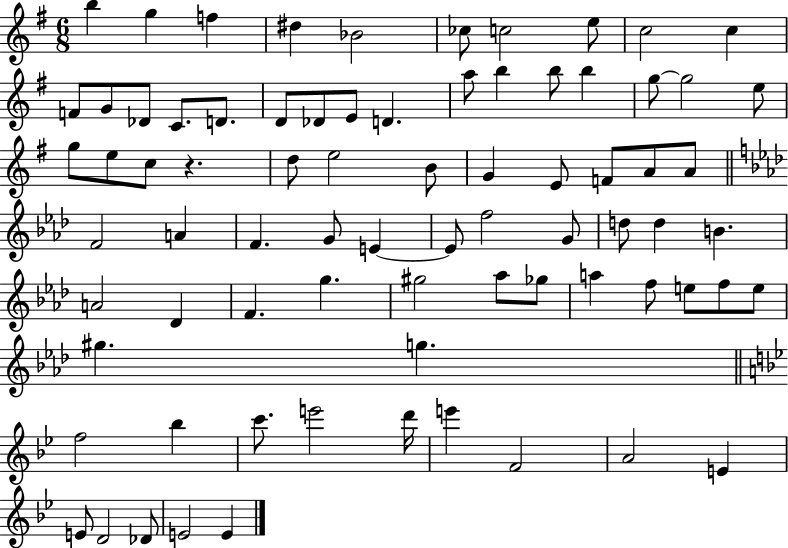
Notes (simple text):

B5/q G5/q F5/q D#5/q Bb4/h Cb5/e C5/h E5/e C5/h C5/q F4/e G4/e Db4/e C4/e. D4/e. D4/e Db4/e E4/e D4/q. A5/e B5/q B5/e B5/q G5/e G5/h E5/e G5/e E5/e C5/e R/q. D5/e E5/h B4/e G4/q E4/e F4/e A4/e A4/e F4/h A4/q F4/q. G4/e E4/q E4/e F5/h G4/e D5/e D5/q B4/q. A4/h Db4/q F4/q. G5/q. G#5/h Ab5/e Gb5/e A5/q F5/e E5/e F5/e E5/e G#5/q. G5/q. F5/h Bb5/q C6/e. E6/h D6/s E6/q F4/h A4/h E4/q E4/e D4/h Db4/e E4/h E4/q